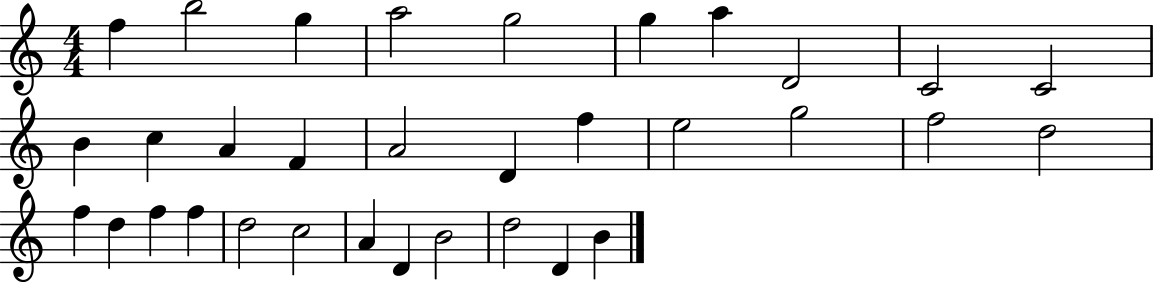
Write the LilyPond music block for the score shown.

{
  \clef treble
  \numericTimeSignature
  \time 4/4
  \key c \major
  f''4 b''2 g''4 | a''2 g''2 | g''4 a''4 d'2 | c'2 c'2 | \break b'4 c''4 a'4 f'4 | a'2 d'4 f''4 | e''2 g''2 | f''2 d''2 | \break f''4 d''4 f''4 f''4 | d''2 c''2 | a'4 d'4 b'2 | d''2 d'4 b'4 | \break \bar "|."
}